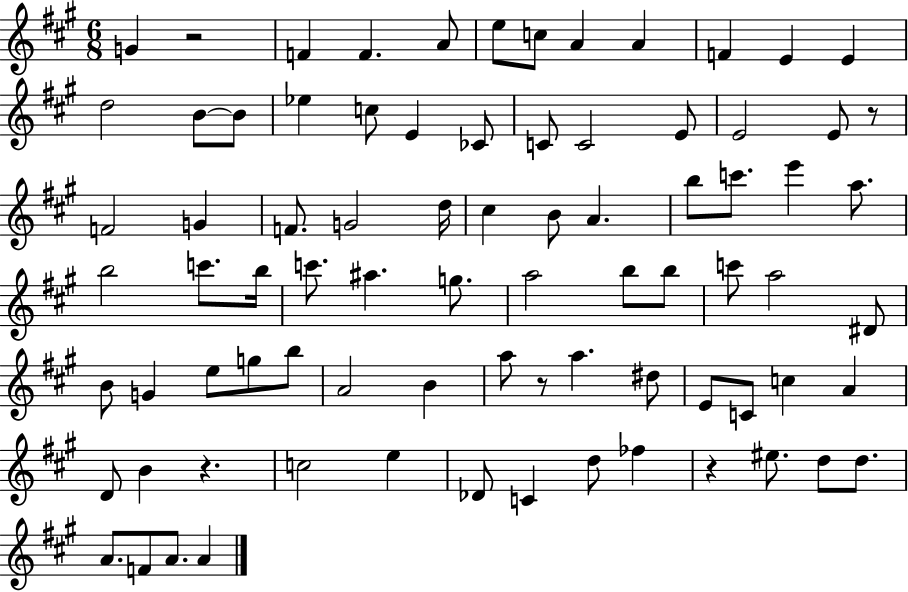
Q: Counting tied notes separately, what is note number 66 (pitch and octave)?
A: Db4